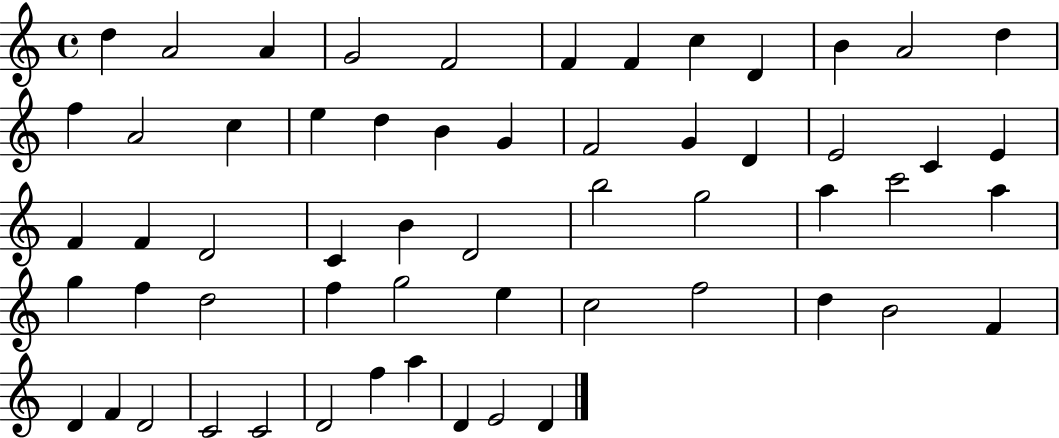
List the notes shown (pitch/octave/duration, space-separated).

D5/q A4/h A4/q G4/h F4/h F4/q F4/q C5/q D4/q B4/q A4/h D5/q F5/q A4/h C5/q E5/q D5/q B4/q G4/q F4/h G4/q D4/q E4/h C4/q E4/q F4/q F4/q D4/h C4/q B4/q D4/h B5/h G5/h A5/q C6/h A5/q G5/q F5/q D5/h F5/q G5/h E5/q C5/h F5/h D5/q B4/h F4/q D4/q F4/q D4/h C4/h C4/h D4/h F5/q A5/q D4/q E4/h D4/q